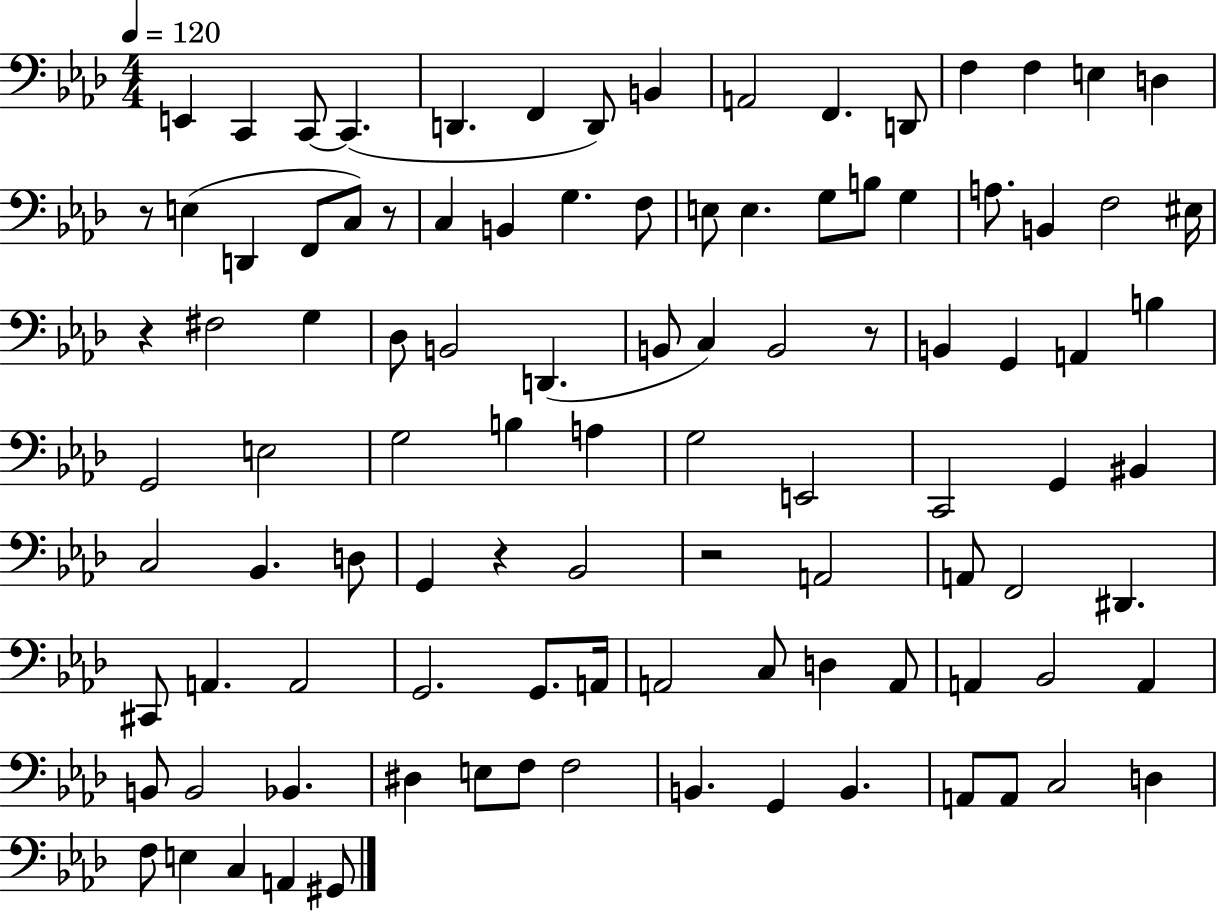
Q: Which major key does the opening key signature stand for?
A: Ab major